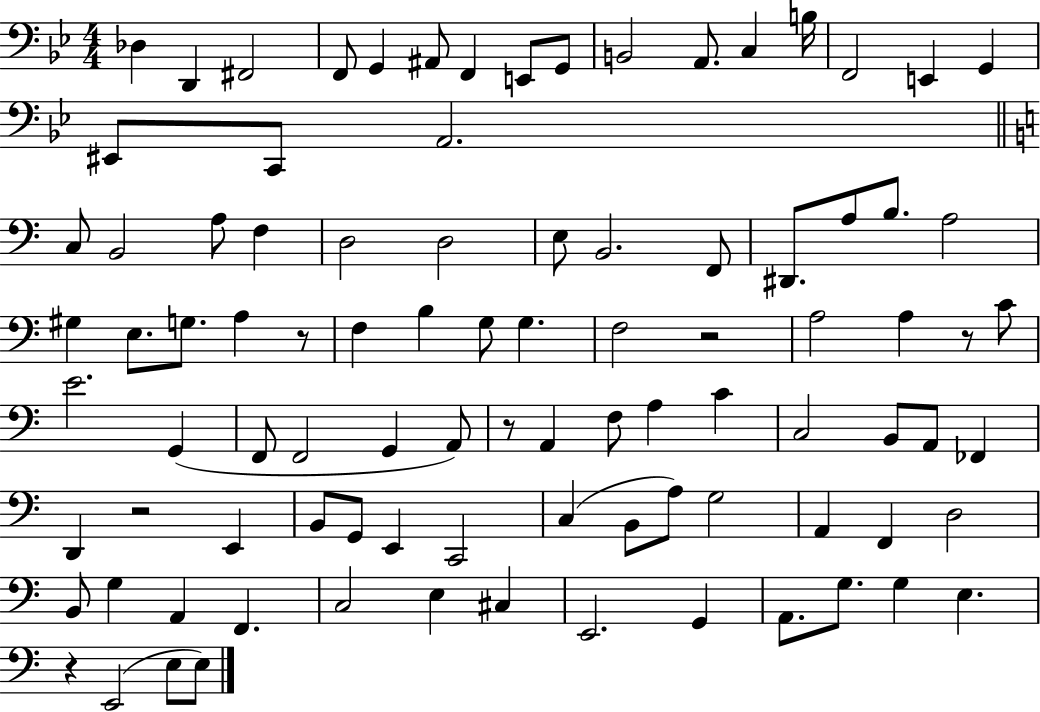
X:1
T:
M:4/4
L:1/8
K:Bb clef=bass
_D,2 =D,,2 ^F,,4 | F,, G,,2 ^A,, F,,2 =E,, G,, | =B,,4 A,,3/2 C,2 =B,/2 | F,,4 =E,,2 G,,2 |
^E,, C,, A,,6 ||
K:C clef=bass
C, B,,4 A, F,2 | D,4 D,4 | E, B,,6 F,, | ^D,,3/2 A, B,3/2 A,4 |
^G,2 E,3/2 =G,3/2 A,2 z | F,2 B,2 G, G,3 | F,4 z4 | A,4 A,2 z C |
E6 (G,,2 | F,, F,,4 G,,2 A,,) | z A,,2 F, A,2 C2 | C,4 B,, A,, _F,,2 |
D,,2 z4 E,,2 | B,, G,, E,,2 C,,4 | (C,2 B,, A,) G,4 | A,,2 F,,2 D,4 |
B,, G,2 A,,2 F,,3 | C,4 E,2 ^C,2 | E,,6 G,,2 | A,,3/2 G,3/2 G,2 E,3 |
z2 (E,,4 E, E,) |]